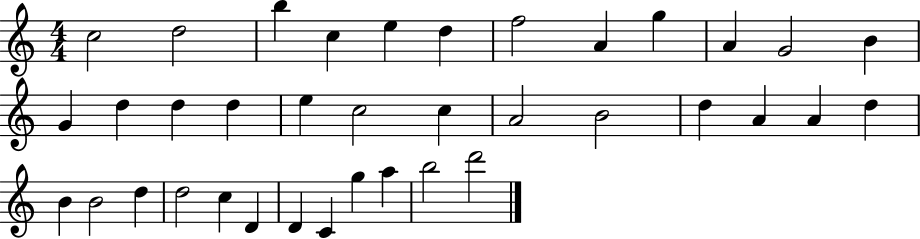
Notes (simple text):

C5/h D5/h B5/q C5/q E5/q D5/q F5/h A4/q G5/q A4/q G4/h B4/q G4/q D5/q D5/q D5/q E5/q C5/h C5/q A4/h B4/h D5/q A4/q A4/q D5/q B4/q B4/h D5/q D5/h C5/q D4/q D4/q C4/q G5/q A5/q B5/h D6/h